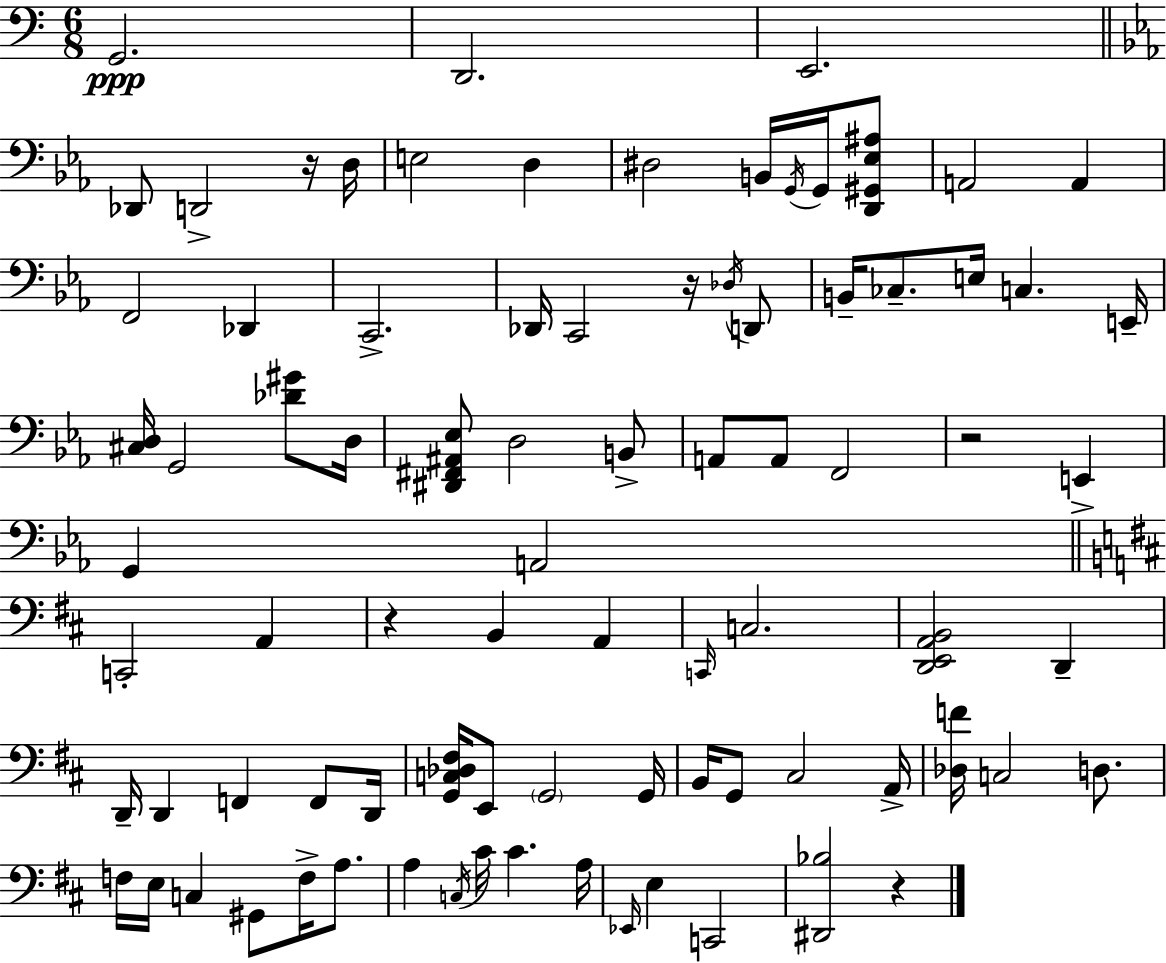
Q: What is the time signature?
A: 6/8